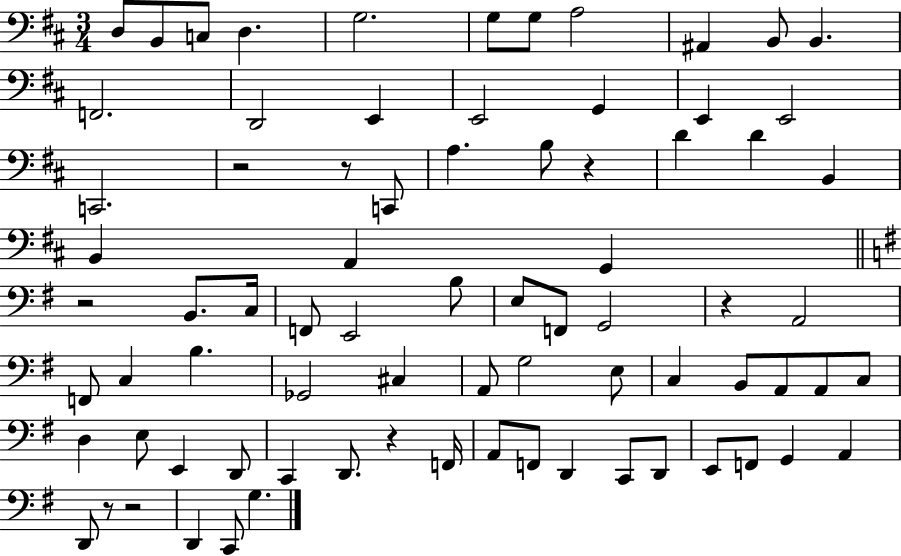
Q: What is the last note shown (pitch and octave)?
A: G3